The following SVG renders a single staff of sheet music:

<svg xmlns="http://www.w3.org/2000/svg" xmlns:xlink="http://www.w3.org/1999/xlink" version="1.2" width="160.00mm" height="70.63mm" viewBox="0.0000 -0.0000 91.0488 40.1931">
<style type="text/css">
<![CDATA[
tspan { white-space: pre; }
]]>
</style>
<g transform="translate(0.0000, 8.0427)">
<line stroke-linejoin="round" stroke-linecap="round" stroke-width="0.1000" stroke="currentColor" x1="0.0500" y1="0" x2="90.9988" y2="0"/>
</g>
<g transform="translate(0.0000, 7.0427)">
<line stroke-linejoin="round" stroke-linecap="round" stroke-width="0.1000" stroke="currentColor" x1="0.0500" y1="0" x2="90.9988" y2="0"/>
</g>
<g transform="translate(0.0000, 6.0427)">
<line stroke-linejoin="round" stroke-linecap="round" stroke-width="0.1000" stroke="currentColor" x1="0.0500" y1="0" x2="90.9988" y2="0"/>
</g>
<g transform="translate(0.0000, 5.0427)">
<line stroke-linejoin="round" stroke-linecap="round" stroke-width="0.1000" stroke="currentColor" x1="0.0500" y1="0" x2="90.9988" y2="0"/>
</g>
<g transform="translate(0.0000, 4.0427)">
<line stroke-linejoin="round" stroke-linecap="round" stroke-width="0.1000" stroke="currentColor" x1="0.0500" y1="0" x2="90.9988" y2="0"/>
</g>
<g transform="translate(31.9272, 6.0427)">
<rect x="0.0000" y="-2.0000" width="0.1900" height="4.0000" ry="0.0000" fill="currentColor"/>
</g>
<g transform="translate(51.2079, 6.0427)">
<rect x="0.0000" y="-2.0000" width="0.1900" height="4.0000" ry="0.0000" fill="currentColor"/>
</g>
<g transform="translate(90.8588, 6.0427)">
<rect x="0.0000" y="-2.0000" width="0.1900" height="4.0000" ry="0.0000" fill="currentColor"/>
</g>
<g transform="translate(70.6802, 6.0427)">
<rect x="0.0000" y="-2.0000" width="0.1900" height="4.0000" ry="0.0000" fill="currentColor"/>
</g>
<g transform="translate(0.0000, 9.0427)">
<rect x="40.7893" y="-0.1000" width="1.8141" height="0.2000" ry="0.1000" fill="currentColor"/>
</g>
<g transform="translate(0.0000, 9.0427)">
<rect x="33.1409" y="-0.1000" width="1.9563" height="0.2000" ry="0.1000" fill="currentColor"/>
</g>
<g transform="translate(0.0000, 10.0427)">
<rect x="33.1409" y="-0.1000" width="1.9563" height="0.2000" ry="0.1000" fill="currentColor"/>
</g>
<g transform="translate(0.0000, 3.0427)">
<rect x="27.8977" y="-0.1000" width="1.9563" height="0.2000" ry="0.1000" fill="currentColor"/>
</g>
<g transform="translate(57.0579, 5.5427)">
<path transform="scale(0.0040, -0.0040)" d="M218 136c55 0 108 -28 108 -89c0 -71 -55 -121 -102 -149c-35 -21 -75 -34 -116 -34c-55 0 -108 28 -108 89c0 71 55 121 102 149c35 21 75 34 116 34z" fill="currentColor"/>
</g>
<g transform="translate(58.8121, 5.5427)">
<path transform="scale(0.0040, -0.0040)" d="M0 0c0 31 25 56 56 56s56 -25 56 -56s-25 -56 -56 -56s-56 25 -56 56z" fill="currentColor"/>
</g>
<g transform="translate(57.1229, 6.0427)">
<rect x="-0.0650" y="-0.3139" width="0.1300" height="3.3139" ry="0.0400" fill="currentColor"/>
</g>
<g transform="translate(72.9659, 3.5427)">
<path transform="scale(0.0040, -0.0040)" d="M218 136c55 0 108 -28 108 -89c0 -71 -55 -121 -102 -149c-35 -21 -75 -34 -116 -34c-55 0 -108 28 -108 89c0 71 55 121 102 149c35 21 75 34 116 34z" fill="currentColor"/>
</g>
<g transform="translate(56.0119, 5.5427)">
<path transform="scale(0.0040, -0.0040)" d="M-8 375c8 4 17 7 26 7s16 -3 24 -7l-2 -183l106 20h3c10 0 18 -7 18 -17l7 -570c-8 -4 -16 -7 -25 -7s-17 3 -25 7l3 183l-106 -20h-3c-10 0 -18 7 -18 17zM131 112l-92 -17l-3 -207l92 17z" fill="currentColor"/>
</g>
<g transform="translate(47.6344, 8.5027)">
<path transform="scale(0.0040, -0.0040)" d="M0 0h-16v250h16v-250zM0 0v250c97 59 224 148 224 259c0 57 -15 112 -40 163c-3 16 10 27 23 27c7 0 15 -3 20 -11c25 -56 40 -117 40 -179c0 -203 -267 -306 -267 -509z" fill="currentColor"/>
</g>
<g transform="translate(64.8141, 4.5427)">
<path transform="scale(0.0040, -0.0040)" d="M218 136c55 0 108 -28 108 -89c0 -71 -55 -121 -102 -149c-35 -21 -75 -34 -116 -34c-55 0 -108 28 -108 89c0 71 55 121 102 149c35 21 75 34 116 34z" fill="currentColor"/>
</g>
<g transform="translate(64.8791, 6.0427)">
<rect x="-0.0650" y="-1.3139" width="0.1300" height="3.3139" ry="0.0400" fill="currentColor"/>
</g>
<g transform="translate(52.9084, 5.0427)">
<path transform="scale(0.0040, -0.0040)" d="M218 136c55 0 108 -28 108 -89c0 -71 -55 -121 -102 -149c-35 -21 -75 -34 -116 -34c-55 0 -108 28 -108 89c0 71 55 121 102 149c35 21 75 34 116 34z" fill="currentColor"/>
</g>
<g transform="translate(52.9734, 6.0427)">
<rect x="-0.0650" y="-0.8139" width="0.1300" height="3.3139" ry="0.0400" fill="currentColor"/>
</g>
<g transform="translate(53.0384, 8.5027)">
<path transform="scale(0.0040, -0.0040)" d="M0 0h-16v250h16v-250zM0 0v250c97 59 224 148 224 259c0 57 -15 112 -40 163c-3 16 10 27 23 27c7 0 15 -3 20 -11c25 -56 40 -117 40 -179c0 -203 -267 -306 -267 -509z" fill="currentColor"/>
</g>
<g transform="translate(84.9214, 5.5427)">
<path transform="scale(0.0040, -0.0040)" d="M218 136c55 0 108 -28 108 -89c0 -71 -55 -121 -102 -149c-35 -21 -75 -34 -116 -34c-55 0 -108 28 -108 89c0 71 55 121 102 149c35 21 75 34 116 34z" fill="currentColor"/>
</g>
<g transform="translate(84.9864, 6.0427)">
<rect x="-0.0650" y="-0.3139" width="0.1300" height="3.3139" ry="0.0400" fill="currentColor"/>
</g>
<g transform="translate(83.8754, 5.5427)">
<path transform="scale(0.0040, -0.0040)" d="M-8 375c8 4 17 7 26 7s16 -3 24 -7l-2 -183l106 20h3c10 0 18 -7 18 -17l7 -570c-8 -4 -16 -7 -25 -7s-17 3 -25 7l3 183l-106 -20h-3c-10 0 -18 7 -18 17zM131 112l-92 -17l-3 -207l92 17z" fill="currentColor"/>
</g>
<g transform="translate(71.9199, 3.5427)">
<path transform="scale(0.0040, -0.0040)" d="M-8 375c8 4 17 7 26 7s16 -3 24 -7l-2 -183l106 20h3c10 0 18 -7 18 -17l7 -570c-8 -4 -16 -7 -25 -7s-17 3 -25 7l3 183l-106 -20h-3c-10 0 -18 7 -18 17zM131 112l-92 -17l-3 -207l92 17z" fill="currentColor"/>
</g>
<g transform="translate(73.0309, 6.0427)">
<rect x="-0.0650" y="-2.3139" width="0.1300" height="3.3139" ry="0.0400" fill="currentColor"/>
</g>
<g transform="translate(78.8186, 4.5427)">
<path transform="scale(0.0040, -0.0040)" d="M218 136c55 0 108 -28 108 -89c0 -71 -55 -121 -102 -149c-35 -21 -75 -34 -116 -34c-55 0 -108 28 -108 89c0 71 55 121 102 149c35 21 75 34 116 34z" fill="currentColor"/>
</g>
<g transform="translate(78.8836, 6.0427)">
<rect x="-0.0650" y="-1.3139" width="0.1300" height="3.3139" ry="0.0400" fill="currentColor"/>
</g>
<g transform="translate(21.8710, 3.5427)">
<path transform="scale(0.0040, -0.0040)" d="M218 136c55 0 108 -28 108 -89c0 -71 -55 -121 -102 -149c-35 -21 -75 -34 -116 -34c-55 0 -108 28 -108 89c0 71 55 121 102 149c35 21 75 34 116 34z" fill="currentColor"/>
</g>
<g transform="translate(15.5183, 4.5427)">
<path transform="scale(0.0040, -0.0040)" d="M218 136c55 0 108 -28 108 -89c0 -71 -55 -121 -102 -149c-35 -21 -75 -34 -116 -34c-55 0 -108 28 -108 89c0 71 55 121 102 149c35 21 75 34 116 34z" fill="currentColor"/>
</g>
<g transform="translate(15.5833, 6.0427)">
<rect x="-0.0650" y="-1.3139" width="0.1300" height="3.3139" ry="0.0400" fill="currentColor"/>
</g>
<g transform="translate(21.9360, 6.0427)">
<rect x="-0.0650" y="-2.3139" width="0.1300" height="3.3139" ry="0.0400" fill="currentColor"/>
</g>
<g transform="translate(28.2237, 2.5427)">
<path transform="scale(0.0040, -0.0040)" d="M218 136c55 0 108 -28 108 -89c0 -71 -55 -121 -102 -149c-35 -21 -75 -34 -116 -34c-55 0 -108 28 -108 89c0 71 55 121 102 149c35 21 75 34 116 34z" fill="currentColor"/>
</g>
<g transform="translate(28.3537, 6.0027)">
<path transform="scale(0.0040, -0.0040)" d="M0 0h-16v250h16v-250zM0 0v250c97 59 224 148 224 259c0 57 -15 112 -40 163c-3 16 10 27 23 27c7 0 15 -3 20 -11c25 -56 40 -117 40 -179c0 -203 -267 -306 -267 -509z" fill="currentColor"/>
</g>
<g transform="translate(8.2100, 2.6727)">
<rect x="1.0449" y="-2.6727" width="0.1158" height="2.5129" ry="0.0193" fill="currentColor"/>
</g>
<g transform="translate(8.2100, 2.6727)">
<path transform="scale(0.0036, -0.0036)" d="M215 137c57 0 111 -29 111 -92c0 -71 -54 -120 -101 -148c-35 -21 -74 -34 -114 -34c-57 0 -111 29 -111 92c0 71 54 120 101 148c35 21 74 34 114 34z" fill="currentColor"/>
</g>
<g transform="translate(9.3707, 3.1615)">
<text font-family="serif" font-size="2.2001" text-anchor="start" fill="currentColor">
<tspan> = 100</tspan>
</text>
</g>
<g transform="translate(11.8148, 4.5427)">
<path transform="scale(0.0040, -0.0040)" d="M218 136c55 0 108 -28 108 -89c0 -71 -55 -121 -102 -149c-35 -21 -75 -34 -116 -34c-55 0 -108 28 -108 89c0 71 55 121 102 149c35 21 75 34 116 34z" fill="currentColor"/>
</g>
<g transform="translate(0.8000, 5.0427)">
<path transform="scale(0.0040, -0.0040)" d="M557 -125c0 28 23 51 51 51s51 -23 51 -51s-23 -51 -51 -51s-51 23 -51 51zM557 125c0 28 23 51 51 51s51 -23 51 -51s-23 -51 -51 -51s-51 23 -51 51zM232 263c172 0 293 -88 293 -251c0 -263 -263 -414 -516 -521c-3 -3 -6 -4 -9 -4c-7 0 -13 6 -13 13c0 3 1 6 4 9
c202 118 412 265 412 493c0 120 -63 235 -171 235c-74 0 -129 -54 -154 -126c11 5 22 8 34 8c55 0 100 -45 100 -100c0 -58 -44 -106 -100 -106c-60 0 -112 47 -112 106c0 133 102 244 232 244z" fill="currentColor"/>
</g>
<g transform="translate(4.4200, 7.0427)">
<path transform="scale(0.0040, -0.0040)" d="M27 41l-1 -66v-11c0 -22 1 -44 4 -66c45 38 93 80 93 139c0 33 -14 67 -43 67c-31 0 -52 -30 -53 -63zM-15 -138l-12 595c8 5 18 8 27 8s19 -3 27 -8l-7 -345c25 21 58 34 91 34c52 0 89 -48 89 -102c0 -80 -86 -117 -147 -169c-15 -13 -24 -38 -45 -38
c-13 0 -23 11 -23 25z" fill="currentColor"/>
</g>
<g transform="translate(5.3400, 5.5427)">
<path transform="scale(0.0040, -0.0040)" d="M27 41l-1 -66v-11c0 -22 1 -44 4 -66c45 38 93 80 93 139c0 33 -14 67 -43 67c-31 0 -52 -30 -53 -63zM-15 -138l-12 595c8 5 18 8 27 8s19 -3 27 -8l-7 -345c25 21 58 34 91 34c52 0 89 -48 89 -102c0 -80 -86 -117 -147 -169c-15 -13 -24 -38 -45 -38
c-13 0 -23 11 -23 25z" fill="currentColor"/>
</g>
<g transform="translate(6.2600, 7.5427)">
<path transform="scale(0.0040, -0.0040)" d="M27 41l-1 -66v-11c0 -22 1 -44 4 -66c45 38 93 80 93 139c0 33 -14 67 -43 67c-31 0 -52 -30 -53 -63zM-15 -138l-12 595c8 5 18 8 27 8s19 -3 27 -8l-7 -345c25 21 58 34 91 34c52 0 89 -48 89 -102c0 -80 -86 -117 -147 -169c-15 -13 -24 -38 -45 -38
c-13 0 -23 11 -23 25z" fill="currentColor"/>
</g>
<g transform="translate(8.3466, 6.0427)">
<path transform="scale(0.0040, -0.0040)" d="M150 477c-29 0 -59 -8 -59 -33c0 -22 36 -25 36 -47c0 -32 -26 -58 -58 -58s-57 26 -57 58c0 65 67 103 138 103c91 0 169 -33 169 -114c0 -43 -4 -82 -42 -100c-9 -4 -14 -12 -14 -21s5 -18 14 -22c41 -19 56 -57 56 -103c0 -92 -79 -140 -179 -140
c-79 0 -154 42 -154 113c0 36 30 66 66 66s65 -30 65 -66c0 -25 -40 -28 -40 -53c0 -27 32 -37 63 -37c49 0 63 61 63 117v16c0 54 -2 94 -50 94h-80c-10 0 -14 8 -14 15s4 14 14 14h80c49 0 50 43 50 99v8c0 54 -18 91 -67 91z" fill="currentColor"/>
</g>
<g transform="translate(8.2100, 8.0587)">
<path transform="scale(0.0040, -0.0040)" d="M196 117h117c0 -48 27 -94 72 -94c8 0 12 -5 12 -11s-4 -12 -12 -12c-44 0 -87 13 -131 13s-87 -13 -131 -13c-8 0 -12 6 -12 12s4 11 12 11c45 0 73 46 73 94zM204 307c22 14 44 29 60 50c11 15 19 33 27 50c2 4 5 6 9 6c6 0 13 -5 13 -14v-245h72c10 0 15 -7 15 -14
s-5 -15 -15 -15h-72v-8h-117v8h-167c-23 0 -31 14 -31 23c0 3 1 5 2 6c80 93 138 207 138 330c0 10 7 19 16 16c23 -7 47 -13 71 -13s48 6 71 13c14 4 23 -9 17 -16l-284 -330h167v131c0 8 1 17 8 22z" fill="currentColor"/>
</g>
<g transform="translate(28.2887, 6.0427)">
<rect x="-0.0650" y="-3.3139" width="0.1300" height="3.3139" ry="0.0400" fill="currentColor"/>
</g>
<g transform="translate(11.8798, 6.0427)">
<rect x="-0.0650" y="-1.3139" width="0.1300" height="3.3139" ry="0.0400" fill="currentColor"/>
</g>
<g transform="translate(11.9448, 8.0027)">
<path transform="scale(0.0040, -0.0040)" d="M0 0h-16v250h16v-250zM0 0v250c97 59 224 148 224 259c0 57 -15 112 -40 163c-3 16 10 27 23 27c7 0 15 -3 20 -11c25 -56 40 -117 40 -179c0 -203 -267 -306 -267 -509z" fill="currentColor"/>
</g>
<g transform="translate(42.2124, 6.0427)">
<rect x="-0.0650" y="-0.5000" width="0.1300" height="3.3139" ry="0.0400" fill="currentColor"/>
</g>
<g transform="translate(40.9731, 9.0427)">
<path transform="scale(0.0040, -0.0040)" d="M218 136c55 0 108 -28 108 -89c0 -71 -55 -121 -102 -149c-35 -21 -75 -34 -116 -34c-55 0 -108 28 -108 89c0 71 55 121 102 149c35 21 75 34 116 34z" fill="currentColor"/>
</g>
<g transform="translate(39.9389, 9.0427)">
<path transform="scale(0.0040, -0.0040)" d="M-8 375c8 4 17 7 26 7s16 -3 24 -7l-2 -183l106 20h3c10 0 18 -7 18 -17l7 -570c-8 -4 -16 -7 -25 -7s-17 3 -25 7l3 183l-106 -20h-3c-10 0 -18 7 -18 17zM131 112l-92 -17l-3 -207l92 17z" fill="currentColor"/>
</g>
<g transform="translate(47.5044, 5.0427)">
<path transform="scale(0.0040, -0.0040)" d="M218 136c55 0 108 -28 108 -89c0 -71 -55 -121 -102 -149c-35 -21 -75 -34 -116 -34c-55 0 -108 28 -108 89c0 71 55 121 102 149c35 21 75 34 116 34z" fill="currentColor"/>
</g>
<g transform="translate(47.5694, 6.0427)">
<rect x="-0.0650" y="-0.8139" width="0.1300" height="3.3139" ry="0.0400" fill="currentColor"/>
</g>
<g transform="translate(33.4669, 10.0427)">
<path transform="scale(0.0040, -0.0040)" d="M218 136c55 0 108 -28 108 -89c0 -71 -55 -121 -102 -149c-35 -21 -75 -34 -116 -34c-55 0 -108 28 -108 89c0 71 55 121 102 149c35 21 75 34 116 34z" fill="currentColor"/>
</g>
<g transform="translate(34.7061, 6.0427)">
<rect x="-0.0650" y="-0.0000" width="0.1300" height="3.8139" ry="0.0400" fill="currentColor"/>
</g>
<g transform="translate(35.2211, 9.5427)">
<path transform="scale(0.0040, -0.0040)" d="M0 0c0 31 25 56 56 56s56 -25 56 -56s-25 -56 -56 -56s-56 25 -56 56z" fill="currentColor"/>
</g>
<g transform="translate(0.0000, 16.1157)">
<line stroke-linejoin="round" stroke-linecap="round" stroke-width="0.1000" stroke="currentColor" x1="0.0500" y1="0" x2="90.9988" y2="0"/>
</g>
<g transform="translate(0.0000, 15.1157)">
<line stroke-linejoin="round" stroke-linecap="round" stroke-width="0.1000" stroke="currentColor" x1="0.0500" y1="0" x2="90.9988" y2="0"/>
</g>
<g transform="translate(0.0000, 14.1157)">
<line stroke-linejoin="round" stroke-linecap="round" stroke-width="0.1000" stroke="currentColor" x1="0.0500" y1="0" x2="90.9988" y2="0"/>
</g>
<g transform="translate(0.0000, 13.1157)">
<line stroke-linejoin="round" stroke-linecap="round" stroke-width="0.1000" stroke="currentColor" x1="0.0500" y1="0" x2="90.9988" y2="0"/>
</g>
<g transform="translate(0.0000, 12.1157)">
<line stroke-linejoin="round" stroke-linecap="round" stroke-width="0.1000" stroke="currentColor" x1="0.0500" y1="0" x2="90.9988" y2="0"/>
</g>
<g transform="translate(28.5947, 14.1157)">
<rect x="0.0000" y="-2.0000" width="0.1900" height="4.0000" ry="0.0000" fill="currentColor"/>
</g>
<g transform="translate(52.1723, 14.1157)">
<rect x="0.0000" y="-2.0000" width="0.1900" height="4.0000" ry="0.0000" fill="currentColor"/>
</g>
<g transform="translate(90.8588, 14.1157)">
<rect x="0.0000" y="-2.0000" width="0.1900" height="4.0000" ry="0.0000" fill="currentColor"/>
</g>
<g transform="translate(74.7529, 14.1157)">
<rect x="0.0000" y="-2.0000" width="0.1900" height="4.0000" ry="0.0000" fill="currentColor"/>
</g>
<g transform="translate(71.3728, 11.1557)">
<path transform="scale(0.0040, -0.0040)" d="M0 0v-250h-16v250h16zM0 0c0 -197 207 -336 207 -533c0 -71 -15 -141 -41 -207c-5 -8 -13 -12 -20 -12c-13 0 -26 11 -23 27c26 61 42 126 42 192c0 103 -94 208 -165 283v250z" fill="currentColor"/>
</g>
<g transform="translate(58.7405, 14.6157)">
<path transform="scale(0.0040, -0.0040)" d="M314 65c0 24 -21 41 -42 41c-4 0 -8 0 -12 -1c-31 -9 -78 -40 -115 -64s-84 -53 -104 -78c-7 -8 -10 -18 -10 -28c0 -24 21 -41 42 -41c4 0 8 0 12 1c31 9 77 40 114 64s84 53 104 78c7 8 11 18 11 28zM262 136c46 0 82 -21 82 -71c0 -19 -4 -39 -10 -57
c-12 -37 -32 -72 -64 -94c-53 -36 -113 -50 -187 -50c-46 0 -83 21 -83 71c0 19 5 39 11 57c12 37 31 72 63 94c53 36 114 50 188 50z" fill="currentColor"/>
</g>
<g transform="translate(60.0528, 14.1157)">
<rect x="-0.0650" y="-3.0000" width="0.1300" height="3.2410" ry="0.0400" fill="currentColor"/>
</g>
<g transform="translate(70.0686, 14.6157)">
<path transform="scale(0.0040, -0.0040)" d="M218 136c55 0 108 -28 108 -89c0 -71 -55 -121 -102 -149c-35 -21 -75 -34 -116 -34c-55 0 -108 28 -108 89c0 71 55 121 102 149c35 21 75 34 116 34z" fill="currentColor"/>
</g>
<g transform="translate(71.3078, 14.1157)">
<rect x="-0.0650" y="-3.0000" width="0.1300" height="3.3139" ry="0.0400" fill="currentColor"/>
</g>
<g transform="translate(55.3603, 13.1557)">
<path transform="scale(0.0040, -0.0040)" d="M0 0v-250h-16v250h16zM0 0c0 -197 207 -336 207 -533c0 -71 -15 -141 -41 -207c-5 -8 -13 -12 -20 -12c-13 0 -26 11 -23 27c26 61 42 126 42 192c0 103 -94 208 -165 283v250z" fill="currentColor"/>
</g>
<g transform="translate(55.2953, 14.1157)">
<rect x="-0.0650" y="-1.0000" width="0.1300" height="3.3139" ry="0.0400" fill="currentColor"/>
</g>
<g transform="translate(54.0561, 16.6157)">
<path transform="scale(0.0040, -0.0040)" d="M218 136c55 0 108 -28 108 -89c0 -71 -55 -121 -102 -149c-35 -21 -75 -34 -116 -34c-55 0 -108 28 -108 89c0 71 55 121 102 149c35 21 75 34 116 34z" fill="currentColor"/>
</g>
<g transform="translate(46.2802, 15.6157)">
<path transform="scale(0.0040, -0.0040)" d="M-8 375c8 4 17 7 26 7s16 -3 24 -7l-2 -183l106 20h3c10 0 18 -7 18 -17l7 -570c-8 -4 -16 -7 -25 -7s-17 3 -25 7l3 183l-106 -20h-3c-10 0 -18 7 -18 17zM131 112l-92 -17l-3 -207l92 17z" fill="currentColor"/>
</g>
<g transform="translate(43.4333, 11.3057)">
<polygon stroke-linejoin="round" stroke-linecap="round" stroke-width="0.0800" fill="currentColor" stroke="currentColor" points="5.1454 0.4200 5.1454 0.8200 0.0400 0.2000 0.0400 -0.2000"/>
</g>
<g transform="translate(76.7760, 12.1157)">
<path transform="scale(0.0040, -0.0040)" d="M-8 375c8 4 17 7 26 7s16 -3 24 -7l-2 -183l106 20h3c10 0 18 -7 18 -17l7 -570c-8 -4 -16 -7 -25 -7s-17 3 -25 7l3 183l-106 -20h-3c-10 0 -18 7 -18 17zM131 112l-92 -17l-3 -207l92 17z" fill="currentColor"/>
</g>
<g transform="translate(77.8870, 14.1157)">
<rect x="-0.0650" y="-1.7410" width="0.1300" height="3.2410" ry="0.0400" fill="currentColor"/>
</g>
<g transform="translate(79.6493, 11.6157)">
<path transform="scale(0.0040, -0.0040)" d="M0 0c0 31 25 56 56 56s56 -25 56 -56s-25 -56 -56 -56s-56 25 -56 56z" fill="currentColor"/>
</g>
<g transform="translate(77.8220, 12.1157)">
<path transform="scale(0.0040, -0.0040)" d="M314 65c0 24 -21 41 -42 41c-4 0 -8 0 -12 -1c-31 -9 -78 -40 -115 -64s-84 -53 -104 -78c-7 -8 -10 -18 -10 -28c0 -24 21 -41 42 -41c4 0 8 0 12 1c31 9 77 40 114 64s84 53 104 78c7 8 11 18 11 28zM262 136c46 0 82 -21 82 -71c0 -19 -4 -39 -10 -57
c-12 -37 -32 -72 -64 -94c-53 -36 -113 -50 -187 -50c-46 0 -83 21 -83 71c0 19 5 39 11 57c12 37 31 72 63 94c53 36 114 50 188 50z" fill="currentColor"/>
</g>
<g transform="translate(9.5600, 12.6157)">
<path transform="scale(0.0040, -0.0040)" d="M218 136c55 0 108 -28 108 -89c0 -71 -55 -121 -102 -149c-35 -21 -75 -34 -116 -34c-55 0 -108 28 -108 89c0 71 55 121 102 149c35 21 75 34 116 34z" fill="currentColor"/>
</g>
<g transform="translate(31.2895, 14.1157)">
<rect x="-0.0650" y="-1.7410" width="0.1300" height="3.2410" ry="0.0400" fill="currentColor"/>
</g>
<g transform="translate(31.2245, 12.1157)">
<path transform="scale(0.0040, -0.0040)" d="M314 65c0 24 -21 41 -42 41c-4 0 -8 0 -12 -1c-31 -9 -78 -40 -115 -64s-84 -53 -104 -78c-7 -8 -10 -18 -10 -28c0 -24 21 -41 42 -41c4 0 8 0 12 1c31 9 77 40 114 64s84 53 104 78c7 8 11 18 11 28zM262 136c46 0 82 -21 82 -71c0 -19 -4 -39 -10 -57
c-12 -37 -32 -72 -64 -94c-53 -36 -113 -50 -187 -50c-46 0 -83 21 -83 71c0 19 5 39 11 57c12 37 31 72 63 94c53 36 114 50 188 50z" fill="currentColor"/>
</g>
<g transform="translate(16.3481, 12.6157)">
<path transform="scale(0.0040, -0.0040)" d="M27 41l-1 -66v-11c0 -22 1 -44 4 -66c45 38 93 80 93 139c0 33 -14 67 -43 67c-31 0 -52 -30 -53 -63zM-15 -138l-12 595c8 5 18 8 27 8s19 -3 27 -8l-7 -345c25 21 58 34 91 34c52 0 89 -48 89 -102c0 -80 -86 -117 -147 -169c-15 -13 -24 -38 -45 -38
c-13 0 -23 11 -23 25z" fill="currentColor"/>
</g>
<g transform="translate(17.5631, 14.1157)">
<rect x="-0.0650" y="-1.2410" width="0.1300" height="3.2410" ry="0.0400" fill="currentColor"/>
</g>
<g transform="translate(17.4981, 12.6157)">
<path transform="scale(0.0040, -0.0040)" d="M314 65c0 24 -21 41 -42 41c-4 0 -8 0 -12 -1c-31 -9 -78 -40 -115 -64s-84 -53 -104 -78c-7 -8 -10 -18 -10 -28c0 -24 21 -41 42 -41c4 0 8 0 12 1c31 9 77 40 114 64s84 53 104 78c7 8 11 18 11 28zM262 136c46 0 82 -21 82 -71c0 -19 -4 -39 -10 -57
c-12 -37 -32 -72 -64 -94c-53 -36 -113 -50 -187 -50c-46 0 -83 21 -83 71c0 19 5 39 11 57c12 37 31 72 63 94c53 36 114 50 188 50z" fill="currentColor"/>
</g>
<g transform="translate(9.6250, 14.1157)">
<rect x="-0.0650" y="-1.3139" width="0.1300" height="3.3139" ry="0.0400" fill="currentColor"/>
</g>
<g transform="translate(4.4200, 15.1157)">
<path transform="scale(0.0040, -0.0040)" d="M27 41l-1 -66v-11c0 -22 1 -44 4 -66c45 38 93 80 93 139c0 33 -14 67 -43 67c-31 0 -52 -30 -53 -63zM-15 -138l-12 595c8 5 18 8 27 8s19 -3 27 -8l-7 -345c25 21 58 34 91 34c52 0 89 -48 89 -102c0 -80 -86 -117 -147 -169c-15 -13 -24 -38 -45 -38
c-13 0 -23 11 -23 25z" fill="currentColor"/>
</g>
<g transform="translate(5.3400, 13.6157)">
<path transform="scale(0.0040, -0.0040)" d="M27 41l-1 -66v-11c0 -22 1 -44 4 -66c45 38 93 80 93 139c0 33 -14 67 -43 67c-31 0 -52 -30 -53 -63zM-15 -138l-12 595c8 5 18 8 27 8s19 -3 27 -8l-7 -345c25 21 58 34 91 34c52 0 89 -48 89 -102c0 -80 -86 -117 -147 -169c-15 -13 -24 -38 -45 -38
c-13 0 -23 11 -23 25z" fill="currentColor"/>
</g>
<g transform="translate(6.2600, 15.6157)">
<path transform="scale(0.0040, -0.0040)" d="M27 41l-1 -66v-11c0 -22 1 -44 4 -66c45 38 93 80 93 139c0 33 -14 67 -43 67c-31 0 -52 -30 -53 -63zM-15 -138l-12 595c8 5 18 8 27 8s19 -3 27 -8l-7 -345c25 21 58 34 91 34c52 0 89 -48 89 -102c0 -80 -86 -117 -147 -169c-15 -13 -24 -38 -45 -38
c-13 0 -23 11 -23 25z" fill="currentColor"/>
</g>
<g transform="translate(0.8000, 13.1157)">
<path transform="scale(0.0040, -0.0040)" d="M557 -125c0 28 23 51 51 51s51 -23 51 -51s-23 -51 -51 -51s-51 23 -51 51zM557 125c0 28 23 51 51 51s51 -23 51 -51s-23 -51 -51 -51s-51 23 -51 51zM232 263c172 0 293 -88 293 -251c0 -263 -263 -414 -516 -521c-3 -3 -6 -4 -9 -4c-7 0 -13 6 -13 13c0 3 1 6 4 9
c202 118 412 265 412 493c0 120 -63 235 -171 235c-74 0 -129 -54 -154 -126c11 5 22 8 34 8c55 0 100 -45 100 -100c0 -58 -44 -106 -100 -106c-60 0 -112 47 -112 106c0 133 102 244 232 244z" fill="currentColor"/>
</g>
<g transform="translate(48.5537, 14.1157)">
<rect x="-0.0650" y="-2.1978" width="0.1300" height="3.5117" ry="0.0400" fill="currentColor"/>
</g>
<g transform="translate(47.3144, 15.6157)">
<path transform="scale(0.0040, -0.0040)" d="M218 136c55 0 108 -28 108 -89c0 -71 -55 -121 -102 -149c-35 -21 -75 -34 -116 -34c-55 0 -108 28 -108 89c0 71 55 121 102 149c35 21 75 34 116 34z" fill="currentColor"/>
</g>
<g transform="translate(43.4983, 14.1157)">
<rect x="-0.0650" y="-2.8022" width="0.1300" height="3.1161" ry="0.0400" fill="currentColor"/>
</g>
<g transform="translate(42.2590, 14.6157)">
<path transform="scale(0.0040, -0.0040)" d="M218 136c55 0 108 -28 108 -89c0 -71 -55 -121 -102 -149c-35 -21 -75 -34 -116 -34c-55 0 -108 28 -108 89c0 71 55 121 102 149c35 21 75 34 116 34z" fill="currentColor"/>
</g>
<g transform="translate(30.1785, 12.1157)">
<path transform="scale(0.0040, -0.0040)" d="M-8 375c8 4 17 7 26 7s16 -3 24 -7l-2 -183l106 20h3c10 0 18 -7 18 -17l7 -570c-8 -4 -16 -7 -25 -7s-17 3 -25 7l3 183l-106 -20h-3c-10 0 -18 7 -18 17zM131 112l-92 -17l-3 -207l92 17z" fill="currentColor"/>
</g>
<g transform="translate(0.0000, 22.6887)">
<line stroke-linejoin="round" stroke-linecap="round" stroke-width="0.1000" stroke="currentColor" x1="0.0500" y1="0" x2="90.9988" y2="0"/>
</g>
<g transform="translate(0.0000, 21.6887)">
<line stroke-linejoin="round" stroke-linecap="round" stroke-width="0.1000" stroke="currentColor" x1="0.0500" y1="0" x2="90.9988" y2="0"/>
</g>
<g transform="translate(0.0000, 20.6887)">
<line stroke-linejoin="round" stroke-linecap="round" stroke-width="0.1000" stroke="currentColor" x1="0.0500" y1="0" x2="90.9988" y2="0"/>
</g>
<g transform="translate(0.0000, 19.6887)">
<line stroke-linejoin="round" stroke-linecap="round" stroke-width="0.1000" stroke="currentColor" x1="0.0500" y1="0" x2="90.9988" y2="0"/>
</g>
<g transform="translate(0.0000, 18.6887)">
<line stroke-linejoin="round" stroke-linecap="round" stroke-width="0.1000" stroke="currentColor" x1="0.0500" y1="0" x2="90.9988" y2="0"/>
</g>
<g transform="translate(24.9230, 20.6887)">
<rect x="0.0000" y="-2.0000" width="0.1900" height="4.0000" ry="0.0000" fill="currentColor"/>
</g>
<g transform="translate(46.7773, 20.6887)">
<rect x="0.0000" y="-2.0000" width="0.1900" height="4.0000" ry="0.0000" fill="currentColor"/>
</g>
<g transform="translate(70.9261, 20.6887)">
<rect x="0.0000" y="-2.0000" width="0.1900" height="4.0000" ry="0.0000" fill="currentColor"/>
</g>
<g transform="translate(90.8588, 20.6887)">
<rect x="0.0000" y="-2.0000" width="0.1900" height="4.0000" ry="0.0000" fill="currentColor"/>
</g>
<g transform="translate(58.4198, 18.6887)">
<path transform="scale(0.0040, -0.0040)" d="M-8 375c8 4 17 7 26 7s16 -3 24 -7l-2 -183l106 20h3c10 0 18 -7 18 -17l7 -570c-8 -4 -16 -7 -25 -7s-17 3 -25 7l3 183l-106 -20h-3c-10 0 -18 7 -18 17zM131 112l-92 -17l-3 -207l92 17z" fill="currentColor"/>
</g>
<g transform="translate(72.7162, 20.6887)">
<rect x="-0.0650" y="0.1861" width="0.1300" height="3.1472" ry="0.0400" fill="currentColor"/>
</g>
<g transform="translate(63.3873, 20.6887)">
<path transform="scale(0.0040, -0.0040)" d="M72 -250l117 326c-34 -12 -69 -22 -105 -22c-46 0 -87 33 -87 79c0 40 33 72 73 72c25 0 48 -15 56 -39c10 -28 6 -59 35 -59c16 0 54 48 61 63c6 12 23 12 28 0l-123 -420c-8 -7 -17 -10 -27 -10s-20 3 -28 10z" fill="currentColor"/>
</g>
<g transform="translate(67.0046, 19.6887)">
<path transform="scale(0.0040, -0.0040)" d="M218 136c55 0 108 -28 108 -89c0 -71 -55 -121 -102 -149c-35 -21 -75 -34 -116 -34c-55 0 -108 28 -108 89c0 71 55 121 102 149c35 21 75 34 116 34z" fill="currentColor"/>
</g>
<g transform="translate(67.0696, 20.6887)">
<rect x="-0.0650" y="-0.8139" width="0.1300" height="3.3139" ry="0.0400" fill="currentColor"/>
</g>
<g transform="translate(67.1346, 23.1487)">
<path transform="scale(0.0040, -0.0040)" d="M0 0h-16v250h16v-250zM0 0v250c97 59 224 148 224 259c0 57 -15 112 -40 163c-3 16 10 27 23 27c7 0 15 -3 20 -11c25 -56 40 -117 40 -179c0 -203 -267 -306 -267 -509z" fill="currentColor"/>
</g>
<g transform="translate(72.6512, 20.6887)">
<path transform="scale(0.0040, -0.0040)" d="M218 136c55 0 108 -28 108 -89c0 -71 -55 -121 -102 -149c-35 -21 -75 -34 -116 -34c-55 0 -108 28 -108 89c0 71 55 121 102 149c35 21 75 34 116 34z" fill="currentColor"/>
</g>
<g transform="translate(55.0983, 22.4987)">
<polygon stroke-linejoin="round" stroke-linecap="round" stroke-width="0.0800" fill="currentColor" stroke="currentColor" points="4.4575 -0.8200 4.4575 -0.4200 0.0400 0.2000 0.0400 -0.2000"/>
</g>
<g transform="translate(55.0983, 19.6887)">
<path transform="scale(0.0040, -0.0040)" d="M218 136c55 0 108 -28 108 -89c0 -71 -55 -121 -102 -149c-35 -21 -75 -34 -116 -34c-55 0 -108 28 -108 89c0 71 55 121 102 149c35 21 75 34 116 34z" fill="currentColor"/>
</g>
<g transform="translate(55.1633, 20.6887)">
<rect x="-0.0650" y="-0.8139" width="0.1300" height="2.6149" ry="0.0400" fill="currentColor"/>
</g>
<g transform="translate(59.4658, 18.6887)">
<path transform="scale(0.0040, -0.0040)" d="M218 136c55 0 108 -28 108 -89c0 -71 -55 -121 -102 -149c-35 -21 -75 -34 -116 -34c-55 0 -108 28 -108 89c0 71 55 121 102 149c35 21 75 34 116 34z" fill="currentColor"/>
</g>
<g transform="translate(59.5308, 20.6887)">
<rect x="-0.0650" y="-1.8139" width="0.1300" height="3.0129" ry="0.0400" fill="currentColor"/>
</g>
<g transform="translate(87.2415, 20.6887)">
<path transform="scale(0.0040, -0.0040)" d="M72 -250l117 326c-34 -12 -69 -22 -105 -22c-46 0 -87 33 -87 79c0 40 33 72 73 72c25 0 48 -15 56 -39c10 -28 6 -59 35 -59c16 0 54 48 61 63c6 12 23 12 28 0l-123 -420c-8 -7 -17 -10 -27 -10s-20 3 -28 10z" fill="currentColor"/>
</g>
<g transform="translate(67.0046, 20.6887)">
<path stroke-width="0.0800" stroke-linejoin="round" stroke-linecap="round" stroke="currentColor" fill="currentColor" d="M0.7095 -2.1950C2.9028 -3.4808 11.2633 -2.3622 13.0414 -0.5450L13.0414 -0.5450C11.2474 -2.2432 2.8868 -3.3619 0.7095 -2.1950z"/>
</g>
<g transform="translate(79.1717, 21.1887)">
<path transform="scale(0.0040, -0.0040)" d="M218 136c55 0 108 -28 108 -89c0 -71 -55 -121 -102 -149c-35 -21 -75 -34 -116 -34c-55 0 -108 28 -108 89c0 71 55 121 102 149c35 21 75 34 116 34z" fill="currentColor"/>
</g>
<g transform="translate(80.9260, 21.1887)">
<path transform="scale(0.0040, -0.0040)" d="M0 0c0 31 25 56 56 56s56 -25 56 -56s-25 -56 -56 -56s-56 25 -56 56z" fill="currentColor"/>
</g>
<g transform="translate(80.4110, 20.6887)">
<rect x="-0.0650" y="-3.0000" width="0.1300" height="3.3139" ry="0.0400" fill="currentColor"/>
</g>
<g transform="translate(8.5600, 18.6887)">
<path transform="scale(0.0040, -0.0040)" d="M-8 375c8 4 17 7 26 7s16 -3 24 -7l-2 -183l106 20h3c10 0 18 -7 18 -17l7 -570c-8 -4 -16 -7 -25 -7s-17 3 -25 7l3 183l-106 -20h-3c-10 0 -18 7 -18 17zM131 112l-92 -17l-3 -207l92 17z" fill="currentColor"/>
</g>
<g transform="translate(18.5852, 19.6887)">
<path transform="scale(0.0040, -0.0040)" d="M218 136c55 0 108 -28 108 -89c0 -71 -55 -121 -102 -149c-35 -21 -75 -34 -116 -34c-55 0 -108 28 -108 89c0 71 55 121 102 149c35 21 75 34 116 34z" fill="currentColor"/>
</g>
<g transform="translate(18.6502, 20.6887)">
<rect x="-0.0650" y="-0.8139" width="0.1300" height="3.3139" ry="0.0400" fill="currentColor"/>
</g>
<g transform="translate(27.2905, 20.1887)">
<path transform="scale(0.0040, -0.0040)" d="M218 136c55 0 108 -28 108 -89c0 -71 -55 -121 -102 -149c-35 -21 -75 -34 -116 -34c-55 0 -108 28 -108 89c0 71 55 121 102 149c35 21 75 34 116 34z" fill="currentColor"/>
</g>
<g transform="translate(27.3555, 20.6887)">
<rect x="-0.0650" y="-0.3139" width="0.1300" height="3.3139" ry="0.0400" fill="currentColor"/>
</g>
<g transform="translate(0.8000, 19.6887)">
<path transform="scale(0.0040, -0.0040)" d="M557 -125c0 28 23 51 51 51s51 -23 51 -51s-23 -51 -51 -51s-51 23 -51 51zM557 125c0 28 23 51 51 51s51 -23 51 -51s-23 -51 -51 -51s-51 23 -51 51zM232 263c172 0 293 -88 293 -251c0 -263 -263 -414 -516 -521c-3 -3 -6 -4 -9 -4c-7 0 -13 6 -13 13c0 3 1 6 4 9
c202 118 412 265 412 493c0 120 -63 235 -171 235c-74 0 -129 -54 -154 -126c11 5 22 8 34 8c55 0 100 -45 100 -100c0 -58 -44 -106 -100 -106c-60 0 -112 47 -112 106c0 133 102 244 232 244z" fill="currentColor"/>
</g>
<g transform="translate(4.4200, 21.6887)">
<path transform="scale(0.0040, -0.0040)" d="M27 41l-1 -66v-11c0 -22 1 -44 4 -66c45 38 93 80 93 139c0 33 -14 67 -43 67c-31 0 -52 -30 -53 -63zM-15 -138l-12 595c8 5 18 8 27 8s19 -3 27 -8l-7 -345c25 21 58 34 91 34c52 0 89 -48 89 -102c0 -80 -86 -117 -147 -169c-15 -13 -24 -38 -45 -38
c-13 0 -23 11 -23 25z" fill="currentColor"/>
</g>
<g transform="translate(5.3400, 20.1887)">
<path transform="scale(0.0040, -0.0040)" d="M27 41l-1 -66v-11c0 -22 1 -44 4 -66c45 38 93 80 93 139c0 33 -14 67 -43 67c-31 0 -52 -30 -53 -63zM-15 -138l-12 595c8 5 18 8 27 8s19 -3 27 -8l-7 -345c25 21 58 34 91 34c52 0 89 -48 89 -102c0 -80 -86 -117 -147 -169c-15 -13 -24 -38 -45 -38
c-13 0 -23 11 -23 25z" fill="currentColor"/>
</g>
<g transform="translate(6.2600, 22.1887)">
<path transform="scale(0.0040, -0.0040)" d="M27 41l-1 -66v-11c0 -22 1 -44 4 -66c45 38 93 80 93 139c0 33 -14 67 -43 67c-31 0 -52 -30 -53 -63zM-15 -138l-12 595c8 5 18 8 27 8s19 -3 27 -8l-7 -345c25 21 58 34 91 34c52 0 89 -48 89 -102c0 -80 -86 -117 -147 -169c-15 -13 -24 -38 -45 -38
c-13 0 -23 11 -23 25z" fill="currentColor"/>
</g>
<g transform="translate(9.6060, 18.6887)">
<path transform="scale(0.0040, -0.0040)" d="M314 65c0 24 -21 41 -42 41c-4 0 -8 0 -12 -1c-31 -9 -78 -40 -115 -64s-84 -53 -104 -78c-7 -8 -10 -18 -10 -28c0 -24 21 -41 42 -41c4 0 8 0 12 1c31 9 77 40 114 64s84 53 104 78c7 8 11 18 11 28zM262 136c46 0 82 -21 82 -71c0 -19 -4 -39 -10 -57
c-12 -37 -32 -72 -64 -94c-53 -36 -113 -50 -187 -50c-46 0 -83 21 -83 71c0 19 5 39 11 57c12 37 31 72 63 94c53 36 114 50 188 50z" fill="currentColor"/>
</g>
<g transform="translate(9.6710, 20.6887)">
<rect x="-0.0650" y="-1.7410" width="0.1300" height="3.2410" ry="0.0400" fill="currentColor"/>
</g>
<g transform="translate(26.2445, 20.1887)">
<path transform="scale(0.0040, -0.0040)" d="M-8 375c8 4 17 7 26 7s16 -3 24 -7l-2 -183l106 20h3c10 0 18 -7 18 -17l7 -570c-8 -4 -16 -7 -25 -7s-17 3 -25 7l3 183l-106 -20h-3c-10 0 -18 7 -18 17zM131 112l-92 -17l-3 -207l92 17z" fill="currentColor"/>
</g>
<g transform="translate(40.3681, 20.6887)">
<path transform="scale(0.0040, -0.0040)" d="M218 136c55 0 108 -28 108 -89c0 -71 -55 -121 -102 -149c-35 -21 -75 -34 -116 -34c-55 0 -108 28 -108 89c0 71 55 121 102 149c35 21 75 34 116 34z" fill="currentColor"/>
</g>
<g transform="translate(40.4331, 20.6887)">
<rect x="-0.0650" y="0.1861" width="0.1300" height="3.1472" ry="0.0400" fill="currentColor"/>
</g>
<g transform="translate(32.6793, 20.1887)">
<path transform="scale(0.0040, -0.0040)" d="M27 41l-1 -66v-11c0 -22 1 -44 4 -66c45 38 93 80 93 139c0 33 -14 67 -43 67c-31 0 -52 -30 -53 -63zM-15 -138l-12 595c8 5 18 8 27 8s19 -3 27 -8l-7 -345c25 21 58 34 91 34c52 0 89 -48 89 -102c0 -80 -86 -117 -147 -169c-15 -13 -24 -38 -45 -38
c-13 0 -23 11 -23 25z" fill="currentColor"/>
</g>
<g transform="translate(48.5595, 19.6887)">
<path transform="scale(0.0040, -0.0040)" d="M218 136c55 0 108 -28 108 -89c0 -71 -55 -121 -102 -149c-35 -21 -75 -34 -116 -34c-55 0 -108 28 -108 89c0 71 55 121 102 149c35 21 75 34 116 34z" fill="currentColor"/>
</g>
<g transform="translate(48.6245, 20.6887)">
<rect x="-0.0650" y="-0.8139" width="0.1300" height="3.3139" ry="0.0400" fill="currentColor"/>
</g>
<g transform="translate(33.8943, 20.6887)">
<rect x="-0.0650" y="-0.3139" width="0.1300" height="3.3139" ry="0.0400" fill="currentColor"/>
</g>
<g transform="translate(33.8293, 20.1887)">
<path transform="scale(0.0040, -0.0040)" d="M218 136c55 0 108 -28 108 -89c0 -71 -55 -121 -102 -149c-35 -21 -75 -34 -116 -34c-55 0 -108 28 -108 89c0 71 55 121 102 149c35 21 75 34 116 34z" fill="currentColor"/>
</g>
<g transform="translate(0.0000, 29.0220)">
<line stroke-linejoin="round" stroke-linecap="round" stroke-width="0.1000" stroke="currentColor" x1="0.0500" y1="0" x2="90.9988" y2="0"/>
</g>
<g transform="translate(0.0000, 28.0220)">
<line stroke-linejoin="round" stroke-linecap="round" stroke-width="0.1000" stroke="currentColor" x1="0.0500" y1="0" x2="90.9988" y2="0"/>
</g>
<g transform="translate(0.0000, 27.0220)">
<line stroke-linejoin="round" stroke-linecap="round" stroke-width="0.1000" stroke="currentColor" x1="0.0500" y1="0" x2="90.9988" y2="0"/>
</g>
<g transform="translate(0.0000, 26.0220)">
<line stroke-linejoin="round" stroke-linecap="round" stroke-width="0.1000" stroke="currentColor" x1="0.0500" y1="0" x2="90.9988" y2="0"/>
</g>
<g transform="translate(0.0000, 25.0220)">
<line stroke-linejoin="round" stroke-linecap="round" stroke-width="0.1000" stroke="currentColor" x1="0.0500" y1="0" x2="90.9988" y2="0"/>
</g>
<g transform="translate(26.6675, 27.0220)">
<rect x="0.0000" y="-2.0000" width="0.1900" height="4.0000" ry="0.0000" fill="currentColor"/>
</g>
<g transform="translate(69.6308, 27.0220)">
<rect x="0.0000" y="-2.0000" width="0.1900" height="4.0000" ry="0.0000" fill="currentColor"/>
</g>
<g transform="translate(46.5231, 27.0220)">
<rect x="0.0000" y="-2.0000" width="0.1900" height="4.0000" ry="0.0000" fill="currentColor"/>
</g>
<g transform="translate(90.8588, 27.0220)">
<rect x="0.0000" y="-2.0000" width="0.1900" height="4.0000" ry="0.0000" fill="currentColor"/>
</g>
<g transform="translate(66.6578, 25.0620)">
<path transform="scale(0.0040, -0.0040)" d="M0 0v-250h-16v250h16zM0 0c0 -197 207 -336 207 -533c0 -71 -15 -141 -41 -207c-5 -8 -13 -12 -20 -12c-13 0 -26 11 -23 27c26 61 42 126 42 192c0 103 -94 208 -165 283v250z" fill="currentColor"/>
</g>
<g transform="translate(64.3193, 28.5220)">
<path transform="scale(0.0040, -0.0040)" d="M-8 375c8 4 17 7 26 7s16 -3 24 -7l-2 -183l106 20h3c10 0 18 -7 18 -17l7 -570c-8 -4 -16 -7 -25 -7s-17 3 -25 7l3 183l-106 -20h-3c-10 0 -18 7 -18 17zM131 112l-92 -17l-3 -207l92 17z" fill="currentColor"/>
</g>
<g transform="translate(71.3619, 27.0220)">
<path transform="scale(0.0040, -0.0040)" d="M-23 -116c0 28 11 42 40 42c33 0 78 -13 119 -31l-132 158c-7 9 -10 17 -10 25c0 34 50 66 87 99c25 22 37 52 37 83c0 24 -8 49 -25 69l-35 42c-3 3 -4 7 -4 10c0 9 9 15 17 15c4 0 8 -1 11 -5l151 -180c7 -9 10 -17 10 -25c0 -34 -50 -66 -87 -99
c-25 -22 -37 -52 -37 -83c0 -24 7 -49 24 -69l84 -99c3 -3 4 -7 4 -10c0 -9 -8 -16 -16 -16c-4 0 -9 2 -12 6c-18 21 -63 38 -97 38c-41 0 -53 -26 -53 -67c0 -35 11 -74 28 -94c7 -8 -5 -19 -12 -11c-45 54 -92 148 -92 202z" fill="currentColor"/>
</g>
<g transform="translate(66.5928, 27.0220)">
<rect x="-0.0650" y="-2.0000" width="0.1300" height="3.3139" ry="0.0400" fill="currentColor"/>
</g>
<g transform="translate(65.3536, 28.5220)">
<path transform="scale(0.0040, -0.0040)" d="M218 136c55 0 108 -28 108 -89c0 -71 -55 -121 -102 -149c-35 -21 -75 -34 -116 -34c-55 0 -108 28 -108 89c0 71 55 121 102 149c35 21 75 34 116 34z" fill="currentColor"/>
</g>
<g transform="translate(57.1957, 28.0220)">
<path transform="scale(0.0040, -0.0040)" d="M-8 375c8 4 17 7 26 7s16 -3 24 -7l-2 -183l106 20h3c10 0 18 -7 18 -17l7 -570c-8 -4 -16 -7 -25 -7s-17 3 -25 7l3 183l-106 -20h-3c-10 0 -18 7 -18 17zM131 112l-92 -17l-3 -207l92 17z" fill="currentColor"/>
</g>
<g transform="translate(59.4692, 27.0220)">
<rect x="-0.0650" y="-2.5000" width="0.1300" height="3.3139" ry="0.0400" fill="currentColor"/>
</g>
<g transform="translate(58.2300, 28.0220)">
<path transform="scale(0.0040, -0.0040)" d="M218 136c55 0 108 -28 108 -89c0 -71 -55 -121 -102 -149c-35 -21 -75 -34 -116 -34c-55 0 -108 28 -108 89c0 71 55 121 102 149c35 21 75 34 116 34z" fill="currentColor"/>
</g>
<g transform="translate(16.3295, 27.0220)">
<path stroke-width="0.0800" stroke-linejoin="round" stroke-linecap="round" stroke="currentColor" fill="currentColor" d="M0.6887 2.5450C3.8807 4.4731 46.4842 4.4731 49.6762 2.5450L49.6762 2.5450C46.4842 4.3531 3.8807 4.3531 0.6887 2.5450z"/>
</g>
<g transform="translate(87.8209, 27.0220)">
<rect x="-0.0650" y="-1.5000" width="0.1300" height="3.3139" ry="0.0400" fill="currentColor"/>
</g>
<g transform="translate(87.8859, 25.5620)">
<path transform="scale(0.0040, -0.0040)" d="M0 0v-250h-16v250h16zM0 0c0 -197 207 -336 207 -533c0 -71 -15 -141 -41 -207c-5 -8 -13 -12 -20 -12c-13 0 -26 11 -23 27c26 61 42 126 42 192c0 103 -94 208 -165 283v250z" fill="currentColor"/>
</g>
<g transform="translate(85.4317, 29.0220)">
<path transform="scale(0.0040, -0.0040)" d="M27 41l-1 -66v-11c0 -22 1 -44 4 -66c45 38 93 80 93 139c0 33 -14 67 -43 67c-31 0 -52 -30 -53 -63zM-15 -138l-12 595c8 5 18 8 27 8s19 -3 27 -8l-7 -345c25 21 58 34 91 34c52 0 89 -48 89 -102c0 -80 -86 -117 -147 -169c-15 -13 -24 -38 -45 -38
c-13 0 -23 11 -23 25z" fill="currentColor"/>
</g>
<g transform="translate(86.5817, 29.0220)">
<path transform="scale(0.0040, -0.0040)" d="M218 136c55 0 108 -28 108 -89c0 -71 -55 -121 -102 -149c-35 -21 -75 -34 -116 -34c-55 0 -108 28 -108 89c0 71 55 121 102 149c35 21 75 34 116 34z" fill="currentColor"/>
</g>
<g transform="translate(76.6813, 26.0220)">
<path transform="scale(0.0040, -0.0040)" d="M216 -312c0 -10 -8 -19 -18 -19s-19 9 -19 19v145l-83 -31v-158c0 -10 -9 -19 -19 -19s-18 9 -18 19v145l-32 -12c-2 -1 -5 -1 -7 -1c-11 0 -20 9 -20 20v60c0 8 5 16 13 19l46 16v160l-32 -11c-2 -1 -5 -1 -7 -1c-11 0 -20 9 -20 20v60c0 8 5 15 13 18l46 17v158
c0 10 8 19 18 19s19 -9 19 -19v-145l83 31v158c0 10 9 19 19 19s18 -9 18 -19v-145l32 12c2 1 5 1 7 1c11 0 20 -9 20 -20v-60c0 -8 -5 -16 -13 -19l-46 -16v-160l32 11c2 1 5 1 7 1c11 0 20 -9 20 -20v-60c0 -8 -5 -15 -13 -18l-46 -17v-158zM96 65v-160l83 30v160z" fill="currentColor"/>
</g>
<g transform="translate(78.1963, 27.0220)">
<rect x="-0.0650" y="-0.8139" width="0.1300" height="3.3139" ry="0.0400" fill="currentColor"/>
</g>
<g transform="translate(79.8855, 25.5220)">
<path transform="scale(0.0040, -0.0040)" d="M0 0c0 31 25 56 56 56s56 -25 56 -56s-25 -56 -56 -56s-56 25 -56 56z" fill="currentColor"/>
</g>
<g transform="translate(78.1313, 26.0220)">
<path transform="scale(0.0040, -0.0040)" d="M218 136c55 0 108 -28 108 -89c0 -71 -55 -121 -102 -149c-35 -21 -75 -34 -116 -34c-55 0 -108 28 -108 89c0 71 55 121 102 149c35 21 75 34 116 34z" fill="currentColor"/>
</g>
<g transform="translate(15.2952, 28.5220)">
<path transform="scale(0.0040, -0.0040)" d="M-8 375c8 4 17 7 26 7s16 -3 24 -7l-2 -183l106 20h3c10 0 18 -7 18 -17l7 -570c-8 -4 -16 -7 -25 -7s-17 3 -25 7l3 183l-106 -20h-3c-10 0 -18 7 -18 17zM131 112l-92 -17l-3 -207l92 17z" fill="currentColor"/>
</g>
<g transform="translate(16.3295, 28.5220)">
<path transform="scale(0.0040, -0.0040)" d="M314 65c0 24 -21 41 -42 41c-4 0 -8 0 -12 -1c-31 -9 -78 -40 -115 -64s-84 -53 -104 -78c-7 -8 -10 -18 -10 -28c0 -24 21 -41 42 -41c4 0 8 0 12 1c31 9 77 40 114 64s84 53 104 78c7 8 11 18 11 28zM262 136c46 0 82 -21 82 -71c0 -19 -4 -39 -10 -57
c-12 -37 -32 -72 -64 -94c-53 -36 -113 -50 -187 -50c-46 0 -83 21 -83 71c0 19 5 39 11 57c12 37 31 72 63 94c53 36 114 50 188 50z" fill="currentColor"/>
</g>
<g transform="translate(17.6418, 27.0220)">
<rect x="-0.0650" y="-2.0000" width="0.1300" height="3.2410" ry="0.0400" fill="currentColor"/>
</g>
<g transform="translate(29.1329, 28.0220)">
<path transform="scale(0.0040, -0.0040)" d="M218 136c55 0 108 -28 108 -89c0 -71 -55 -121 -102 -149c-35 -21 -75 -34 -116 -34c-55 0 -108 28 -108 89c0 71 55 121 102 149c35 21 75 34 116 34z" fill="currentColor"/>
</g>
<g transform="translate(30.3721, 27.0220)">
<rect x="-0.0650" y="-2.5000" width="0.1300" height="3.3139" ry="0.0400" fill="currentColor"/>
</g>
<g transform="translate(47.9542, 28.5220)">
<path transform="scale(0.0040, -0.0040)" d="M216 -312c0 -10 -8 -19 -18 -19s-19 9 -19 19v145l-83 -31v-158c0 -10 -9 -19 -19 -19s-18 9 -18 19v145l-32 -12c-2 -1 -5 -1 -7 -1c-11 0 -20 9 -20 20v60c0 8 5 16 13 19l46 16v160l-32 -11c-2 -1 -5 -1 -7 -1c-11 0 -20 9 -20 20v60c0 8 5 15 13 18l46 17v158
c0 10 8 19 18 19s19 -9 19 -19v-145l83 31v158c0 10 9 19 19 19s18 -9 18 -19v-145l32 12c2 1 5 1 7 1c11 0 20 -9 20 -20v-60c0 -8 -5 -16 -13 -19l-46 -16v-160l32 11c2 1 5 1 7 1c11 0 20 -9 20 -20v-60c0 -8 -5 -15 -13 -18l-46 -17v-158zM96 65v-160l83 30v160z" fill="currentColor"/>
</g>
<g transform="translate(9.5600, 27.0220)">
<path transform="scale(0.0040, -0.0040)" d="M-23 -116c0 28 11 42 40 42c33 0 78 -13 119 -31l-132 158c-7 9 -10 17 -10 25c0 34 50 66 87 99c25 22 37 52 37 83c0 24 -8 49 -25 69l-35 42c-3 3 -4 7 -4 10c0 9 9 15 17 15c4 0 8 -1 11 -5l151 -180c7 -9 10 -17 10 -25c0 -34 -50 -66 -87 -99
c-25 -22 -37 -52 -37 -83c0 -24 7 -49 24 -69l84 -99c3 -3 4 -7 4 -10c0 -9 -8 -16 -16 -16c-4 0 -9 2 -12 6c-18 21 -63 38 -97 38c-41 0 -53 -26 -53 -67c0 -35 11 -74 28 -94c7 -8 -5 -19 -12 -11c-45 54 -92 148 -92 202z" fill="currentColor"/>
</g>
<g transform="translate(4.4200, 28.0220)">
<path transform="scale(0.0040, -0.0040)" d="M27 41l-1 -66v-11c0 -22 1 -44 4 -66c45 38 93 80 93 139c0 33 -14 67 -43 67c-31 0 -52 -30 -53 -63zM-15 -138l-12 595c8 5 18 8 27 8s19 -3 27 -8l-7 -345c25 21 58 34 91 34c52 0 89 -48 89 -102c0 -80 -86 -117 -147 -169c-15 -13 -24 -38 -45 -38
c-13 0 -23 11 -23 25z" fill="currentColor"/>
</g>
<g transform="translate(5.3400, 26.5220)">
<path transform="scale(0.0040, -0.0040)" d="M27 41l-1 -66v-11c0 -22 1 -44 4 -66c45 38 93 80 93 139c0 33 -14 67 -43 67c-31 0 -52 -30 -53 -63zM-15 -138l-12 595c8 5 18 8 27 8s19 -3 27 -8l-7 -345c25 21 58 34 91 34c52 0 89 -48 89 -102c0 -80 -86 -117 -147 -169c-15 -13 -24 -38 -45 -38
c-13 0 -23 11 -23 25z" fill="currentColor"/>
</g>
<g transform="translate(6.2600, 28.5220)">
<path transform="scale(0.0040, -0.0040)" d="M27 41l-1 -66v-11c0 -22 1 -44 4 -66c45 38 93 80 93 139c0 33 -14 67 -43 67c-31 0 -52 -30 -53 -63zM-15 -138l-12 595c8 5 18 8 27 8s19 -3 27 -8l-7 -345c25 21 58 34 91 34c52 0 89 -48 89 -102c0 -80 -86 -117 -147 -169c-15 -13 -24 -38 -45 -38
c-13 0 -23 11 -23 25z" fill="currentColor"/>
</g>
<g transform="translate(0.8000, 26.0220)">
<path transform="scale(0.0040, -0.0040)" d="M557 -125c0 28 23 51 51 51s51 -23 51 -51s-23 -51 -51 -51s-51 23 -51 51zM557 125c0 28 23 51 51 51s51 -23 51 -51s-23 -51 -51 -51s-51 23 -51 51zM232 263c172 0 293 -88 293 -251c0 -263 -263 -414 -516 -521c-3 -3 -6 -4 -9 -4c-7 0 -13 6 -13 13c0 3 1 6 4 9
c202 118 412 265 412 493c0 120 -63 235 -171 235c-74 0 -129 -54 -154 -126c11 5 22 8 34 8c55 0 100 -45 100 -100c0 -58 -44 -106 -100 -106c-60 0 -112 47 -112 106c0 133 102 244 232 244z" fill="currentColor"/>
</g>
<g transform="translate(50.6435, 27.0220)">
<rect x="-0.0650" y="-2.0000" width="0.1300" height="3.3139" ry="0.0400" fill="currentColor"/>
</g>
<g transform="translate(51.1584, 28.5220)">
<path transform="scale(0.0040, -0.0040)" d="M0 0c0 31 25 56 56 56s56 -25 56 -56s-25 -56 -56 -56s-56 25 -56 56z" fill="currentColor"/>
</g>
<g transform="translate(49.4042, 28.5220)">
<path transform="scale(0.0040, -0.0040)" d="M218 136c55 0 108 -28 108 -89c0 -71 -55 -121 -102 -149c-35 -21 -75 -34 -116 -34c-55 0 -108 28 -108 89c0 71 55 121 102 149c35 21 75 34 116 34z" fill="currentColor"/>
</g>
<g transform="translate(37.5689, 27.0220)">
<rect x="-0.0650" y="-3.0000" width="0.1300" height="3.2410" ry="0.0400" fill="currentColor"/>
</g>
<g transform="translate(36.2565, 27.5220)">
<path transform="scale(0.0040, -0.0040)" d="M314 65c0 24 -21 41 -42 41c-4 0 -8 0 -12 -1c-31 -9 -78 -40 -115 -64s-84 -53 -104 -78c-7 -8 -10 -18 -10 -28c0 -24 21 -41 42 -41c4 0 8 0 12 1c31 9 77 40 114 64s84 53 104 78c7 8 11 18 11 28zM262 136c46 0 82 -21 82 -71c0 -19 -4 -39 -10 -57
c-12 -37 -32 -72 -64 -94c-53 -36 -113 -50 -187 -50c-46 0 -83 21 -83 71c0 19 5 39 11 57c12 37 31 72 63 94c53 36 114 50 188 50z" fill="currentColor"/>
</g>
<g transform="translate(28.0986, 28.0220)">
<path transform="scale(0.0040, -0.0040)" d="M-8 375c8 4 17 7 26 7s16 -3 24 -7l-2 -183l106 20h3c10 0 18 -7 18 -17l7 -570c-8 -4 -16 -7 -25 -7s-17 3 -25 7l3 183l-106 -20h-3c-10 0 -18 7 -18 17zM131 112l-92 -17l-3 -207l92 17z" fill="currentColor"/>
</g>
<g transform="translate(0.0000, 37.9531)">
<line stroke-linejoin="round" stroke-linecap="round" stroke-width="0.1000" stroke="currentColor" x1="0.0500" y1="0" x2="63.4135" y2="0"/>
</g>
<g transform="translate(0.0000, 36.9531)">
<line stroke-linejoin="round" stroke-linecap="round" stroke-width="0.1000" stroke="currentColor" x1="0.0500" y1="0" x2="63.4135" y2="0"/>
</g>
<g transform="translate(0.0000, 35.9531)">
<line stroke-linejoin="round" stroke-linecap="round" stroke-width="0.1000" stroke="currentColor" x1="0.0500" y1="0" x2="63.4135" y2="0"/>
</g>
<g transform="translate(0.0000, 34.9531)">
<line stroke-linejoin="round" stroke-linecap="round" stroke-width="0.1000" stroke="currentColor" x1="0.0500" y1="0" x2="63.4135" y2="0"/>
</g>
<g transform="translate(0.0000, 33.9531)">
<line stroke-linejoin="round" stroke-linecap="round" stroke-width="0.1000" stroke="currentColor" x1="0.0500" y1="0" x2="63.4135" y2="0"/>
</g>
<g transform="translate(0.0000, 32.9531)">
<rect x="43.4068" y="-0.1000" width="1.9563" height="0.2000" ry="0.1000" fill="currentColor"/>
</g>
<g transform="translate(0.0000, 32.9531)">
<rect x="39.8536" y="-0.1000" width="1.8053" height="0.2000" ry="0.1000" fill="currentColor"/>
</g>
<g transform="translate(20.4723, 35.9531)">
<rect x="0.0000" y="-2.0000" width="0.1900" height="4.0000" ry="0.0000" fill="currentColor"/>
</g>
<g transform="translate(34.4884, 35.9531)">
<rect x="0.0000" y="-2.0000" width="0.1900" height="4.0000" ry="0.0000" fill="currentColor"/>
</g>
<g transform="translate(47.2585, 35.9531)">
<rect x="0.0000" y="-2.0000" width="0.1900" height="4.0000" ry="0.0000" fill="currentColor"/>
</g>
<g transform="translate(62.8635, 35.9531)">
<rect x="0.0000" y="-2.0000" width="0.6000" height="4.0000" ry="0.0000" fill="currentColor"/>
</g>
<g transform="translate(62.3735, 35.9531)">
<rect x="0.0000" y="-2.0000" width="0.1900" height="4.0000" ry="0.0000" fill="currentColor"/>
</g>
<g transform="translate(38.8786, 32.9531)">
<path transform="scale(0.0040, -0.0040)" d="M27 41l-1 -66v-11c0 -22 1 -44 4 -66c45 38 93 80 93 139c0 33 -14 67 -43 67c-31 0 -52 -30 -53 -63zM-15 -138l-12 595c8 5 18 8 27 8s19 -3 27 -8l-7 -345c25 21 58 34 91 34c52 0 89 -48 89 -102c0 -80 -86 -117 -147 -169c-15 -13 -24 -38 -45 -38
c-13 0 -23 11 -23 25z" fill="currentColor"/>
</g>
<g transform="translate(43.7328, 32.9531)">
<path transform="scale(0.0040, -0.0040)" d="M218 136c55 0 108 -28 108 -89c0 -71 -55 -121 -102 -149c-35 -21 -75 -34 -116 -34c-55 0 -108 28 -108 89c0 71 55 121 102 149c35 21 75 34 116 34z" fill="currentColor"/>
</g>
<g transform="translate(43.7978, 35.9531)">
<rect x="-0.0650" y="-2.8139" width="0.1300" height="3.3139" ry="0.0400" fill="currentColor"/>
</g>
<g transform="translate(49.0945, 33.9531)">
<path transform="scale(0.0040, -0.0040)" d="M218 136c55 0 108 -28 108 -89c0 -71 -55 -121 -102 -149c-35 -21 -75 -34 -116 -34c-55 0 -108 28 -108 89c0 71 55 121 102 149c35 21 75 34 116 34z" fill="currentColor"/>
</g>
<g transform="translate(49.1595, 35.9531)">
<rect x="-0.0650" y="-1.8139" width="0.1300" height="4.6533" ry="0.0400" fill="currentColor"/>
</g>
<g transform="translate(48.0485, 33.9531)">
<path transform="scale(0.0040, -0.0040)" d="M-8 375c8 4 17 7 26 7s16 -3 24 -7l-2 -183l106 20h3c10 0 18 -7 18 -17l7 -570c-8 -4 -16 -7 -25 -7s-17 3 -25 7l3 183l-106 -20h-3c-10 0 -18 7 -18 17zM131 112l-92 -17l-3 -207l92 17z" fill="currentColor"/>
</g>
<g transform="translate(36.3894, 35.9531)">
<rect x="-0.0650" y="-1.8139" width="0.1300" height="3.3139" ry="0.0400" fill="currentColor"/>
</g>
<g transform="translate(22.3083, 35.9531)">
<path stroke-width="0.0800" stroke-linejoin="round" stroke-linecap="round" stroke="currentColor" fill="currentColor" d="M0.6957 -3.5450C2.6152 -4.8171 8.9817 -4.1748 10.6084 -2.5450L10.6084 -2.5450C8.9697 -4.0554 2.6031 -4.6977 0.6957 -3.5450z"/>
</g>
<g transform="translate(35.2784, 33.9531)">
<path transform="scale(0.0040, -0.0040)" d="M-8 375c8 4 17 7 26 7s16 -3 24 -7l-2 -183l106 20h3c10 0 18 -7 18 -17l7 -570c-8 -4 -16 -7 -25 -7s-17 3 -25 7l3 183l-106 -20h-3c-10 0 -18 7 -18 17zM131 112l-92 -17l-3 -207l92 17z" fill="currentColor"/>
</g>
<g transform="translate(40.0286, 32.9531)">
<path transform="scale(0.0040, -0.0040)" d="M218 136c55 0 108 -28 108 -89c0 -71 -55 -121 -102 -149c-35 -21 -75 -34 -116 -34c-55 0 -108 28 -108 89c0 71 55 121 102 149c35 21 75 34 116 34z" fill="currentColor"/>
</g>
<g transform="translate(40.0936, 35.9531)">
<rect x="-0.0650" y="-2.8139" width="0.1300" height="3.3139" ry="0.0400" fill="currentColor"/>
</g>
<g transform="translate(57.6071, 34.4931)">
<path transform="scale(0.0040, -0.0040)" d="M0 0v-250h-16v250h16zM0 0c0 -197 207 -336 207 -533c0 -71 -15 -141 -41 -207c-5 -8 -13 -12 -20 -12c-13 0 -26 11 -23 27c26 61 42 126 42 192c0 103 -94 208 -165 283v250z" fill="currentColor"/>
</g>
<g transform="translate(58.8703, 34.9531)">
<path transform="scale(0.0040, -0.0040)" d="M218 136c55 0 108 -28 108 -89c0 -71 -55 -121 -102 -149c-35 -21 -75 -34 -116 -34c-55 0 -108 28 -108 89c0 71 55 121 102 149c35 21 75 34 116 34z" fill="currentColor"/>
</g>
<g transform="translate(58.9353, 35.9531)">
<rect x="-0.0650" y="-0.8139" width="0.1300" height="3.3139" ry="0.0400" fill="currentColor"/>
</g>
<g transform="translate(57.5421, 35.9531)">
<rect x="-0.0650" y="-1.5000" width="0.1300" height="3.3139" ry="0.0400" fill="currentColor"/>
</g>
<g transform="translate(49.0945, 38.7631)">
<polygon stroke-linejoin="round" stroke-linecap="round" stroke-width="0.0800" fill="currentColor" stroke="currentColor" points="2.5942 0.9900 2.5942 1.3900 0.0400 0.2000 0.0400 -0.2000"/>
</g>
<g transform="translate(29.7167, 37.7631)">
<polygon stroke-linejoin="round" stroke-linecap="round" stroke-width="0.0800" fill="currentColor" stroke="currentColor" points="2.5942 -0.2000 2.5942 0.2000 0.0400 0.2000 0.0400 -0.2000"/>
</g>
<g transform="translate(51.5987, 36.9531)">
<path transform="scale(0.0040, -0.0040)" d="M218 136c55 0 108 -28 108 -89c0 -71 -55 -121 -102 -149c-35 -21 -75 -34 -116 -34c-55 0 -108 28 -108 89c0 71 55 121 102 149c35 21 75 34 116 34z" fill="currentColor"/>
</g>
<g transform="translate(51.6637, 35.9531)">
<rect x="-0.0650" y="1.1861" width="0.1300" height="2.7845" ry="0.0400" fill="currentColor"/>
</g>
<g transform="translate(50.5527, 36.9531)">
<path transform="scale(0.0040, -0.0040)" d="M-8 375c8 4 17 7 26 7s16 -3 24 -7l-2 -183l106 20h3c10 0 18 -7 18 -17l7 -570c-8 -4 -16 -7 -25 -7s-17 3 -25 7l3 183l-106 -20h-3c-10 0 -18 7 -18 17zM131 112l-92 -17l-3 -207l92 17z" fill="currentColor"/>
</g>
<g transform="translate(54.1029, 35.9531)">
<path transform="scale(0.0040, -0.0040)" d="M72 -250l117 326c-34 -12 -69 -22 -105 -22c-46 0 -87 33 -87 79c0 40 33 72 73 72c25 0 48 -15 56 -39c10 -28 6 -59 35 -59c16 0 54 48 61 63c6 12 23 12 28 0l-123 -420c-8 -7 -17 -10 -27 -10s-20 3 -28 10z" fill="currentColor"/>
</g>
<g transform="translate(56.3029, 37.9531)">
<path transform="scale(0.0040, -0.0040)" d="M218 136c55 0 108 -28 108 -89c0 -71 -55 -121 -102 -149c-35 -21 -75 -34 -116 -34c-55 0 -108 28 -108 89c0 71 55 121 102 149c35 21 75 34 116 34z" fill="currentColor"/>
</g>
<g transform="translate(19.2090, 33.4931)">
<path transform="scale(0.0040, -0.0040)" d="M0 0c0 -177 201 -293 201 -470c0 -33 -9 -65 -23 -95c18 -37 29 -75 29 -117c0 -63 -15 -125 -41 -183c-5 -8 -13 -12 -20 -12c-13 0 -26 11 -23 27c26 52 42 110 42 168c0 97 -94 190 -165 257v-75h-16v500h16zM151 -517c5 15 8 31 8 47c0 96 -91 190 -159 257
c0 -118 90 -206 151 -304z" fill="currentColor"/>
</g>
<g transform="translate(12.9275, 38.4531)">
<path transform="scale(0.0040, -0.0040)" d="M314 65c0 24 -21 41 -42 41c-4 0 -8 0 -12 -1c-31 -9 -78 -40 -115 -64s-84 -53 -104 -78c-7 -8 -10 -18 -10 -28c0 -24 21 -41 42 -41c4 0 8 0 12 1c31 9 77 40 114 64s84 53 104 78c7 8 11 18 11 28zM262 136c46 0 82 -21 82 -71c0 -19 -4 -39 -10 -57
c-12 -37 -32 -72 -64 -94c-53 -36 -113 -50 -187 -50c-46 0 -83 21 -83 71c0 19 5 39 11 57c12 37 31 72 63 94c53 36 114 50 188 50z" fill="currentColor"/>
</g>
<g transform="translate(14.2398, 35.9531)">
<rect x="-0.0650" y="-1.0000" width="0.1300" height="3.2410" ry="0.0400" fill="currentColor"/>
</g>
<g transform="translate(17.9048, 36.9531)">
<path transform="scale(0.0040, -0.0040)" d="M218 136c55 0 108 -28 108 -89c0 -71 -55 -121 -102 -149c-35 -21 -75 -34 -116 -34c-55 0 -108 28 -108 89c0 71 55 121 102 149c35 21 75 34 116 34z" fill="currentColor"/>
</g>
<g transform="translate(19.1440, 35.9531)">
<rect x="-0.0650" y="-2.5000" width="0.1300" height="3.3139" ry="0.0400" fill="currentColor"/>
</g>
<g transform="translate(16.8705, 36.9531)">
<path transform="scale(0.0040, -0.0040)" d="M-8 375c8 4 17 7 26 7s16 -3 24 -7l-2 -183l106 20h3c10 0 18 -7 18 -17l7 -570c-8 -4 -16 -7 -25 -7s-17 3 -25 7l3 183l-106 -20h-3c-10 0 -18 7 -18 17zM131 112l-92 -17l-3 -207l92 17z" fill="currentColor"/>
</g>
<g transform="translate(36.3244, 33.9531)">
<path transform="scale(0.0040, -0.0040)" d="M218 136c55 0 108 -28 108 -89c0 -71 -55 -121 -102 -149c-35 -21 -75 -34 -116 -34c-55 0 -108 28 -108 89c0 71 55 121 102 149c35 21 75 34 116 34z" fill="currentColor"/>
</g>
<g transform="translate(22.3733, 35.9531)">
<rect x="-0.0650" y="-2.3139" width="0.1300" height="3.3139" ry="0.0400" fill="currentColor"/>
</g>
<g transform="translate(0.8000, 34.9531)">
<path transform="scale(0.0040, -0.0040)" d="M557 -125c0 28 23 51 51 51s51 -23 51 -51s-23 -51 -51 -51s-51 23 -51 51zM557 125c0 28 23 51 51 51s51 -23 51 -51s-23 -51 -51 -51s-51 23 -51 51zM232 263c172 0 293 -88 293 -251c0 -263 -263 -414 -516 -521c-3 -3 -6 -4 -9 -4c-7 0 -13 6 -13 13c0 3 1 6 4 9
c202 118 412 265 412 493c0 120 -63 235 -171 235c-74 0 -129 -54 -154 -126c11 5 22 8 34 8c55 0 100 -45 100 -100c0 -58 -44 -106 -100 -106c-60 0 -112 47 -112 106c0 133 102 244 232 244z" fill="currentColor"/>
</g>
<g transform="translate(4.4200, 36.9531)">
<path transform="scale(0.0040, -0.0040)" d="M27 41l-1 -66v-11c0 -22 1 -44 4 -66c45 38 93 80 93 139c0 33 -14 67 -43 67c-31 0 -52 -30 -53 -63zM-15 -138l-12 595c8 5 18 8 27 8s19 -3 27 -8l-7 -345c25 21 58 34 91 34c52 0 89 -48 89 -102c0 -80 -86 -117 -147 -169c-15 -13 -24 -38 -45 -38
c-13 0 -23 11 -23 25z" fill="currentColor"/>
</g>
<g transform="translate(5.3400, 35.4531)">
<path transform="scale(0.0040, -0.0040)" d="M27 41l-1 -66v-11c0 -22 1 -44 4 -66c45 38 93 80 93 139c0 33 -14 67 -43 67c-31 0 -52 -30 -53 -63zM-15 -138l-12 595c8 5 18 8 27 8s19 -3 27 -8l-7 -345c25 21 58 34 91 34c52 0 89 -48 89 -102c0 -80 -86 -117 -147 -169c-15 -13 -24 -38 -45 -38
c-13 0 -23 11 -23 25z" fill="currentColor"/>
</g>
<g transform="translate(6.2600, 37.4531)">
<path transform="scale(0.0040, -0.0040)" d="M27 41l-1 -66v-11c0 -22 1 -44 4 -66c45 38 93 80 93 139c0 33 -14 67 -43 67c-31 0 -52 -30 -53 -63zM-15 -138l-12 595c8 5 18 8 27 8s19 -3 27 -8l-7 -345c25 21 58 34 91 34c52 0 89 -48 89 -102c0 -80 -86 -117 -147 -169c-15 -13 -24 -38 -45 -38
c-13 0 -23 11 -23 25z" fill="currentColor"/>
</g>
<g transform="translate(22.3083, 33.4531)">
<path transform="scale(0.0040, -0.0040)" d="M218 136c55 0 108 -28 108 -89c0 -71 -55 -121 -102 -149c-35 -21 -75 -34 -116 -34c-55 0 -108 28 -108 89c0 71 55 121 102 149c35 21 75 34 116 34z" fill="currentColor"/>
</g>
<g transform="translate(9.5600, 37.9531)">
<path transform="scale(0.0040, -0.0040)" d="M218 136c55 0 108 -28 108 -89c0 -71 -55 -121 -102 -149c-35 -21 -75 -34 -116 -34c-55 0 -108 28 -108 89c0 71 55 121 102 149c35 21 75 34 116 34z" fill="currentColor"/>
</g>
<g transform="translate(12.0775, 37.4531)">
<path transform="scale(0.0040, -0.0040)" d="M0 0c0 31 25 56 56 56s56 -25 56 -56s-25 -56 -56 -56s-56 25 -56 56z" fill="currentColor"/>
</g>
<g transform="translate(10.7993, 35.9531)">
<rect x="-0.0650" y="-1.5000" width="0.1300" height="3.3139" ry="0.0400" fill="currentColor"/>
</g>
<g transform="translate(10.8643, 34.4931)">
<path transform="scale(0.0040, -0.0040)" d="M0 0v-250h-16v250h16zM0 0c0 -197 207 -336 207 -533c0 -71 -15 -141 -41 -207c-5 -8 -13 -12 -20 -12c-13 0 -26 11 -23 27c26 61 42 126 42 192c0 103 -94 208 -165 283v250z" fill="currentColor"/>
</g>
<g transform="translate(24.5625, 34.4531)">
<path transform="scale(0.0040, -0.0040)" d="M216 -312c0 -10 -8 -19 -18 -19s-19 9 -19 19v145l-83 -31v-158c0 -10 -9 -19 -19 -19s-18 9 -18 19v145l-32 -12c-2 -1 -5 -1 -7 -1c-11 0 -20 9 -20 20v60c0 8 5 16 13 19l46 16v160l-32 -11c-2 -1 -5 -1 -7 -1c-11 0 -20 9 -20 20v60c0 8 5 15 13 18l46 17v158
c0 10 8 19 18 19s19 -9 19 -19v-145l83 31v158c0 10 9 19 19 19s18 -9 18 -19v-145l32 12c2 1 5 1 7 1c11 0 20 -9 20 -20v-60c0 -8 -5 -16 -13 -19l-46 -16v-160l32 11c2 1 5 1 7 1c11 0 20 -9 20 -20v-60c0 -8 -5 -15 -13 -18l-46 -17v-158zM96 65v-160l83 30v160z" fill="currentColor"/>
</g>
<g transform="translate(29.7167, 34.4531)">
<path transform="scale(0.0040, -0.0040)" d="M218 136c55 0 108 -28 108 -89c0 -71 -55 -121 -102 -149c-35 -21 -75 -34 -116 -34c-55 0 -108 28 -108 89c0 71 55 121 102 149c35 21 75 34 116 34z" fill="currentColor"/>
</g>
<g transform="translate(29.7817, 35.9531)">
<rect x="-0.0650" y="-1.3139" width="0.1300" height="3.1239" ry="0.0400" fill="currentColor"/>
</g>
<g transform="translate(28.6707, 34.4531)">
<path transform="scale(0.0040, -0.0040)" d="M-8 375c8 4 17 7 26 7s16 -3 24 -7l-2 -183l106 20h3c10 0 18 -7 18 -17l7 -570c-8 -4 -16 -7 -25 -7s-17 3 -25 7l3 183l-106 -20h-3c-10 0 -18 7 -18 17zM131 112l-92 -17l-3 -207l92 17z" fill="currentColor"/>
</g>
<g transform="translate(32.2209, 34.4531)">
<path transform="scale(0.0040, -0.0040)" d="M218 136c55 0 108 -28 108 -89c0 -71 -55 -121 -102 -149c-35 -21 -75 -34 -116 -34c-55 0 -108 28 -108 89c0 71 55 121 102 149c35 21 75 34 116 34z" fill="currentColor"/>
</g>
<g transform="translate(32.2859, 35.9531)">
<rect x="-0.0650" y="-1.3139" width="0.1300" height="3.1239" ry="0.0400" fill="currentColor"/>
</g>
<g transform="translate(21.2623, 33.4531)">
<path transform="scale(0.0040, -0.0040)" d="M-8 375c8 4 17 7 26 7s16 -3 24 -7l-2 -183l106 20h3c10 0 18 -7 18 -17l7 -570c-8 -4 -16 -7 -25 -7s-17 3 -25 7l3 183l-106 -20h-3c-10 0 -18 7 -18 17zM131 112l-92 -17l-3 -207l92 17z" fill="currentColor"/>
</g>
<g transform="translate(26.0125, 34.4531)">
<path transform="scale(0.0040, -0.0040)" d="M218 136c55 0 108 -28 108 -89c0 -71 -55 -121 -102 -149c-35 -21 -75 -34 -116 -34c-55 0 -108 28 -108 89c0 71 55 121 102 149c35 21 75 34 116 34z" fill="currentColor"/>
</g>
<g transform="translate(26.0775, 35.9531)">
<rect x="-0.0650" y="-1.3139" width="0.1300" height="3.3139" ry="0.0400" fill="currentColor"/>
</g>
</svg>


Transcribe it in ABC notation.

X:1
T:
M:3/4
L:1/8
Q:1/4=100
K:Eb clef=bass
G, G,2 B,2 D | C,,3 =E,,2 F, | F, =E,3 G,2 | =B,2 G,2 =E,2 |
G,2 _G,4 | =A,4 C, =A,, | F,, C,4 C, | =A,6 |
=A,4 F,2 | =E,2 _E,2 D,2 | F,2 F, =A, z (F, | D,2 C,3) z |
z2 (=A,,4 | =B,,2 C,4 | ^A,,3 =B,,2 =A,,) | z2 ^F,3 _G,, |
G,,3/2 F,,4 =B,,/2 | (=B,2 ^G,2 =G, =G,) | =A,2 _C2 _C2 | =A, =B,, z G,, F,2 |]